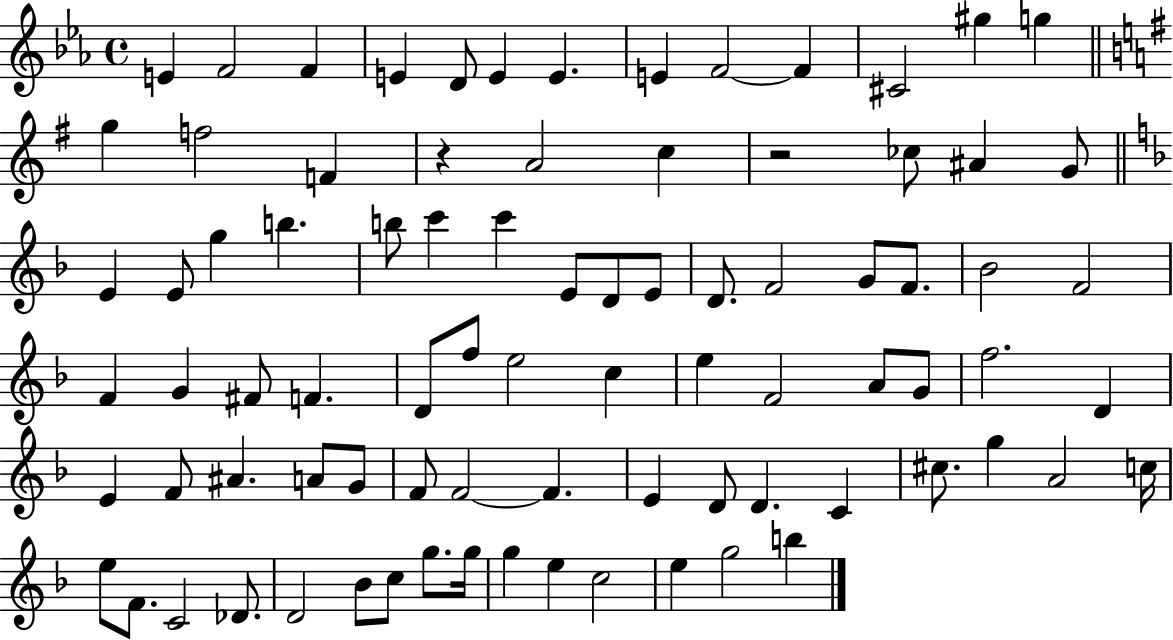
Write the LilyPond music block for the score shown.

{
  \clef treble
  \time 4/4
  \defaultTimeSignature
  \key ees \major
  e'4 f'2 f'4 | e'4 d'8 e'4 e'4. | e'4 f'2~ f'4 | cis'2 gis''4 g''4 | \break \bar "||" \break \key e \minor g''4 f''2 f'4 | r4 a'2 c''4 | r2 ces''8 ais'4 g'8 | \bar "||" \break \key f \major e'4 e'8 g''4 b''4. | b''8 c'''4 c'''4 e'8 d'8 e'8 | d'8. f'2 g'8 f'8. | bes'2 f'2 | \break f'4 g'4 fis'8 f'4. | d'8 f''8 e''2 c''4 | e''4 f'2 a'8 g'8 | f''2. d'4 | \break e'4 f'8 ais'4. a'8 g'8 | f'8 f'2~ f'4. | e'4 d'8 d'4. c'4 | cis''8. g''4 a'2 c''16 | \break e''8 f'8. c'2 des'8. | d'2 bes'8 c''8 g''8. g''16 | g''4 e''4 c''2 | e''4 g''2 b''4 | \break \bar "|."
}